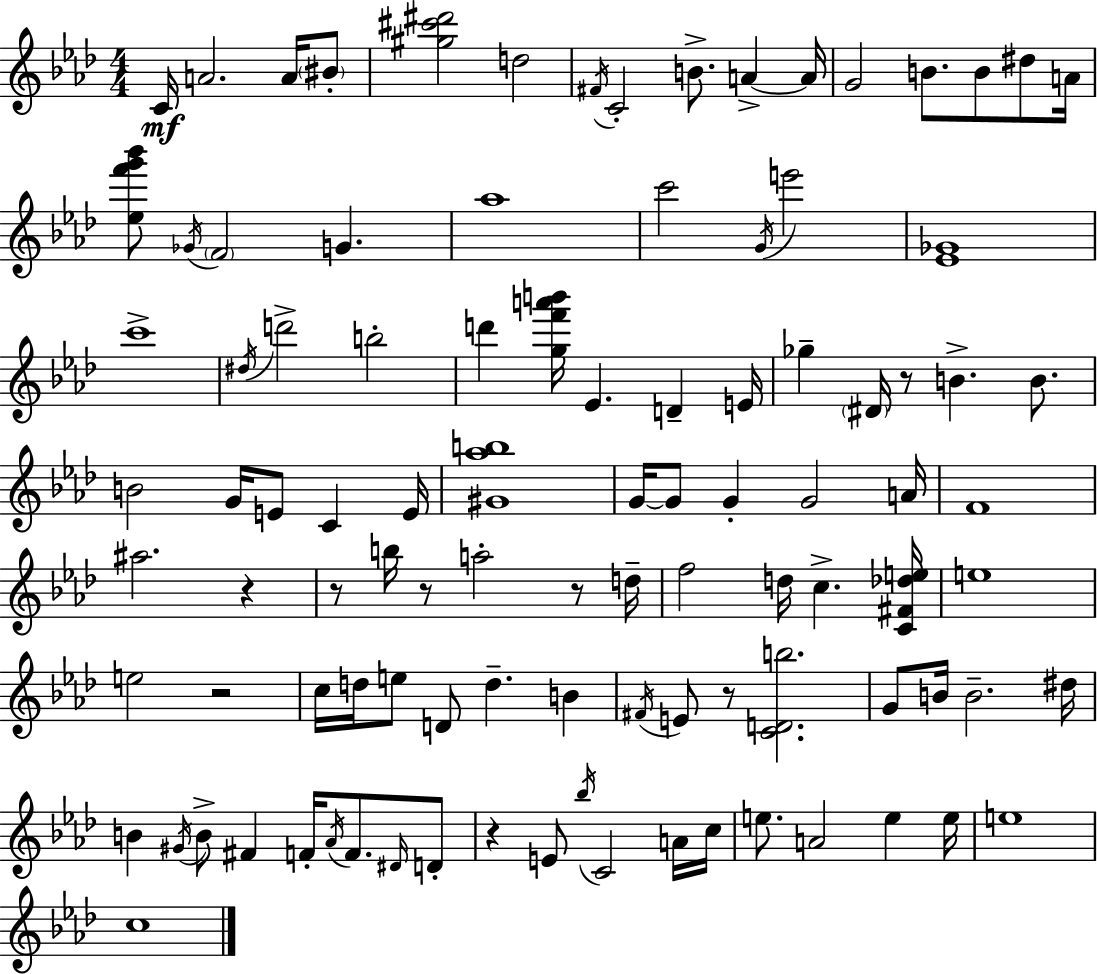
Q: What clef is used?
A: treble